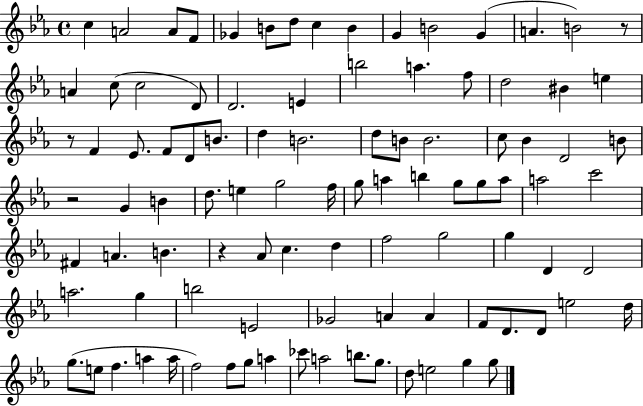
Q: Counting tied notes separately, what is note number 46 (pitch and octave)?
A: F5